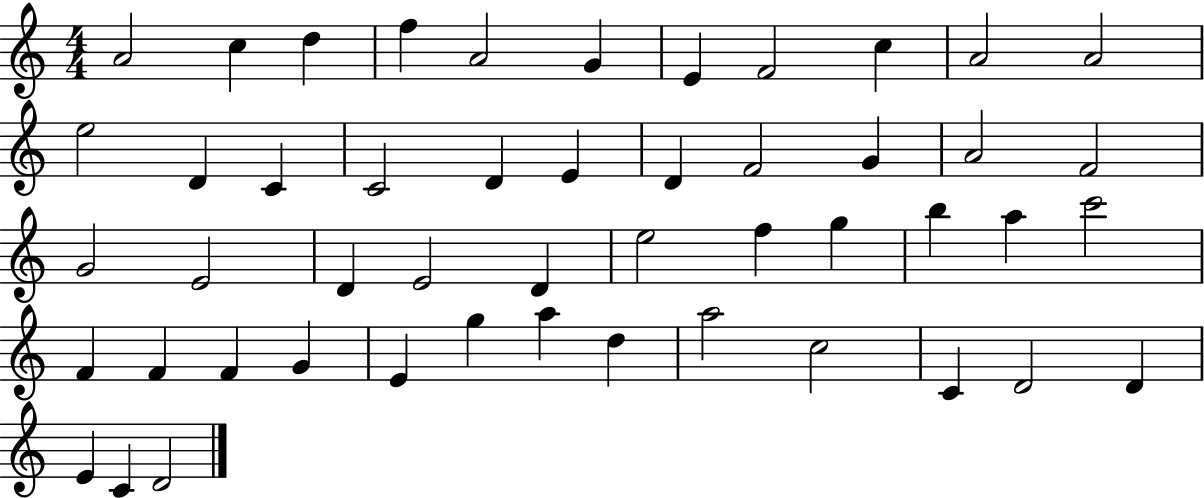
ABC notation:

X:1
T:
M:4/4
L:1/8
K:C
A4 c2 d2 | f2 A4 G2 | E2 F4 c2 | A4 A4 |
e4 D2 C2 | C4 D2 E2 | D2 F4 G2 | A4 F4 |
G4 E4 | D2 E4 D2 | e4 f2 g2 | b2 a2 c'4 |
F2 F2 F2 G2 | E2 g2 a2 d2 | a4 c4 | C2 D4 D2 |
E2 C2 D4 |]